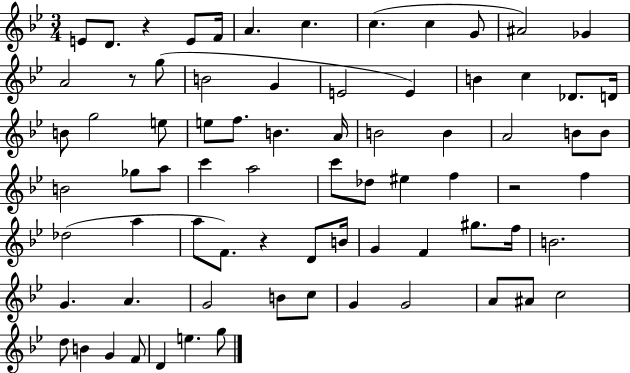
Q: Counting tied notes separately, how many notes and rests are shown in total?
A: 75